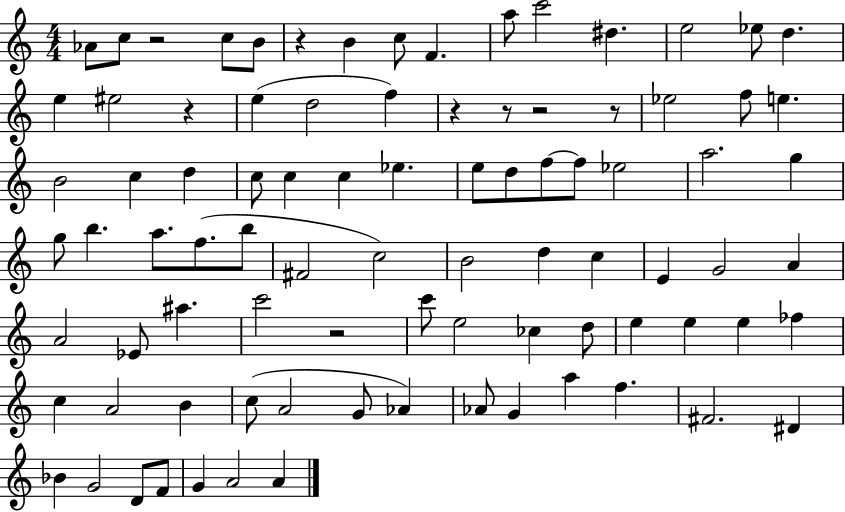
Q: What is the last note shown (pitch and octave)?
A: A4